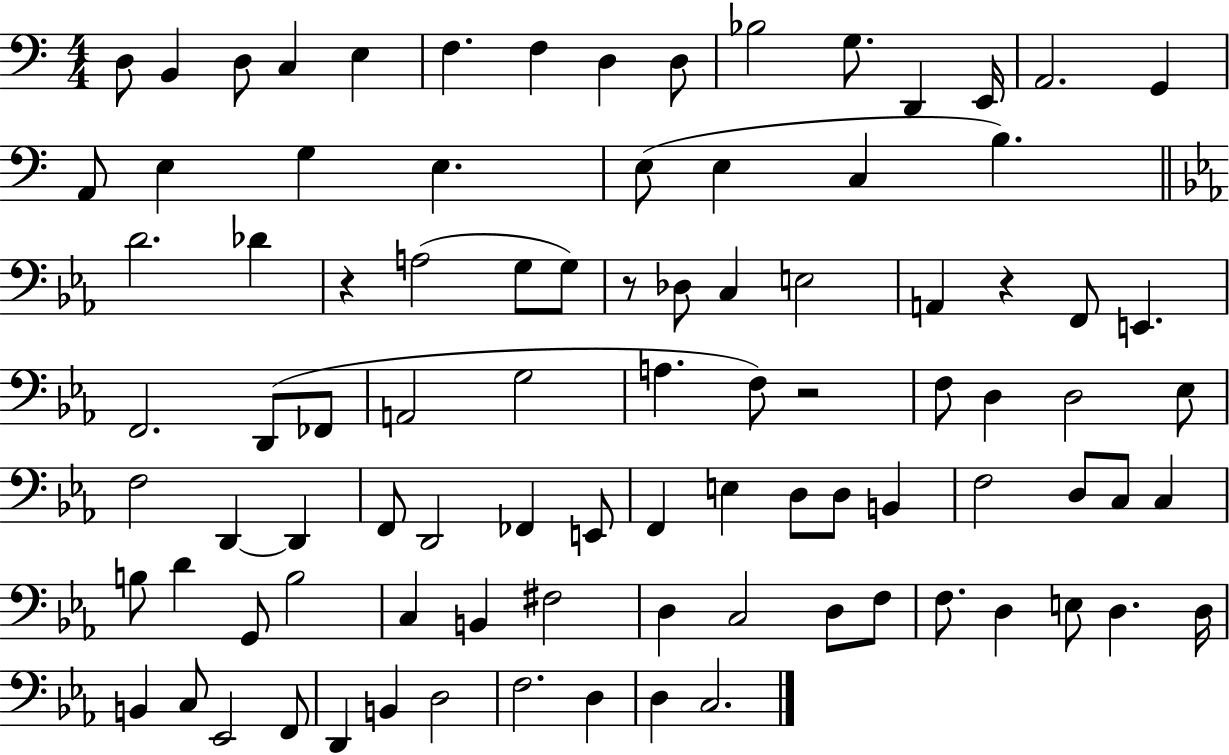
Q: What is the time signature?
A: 4/4